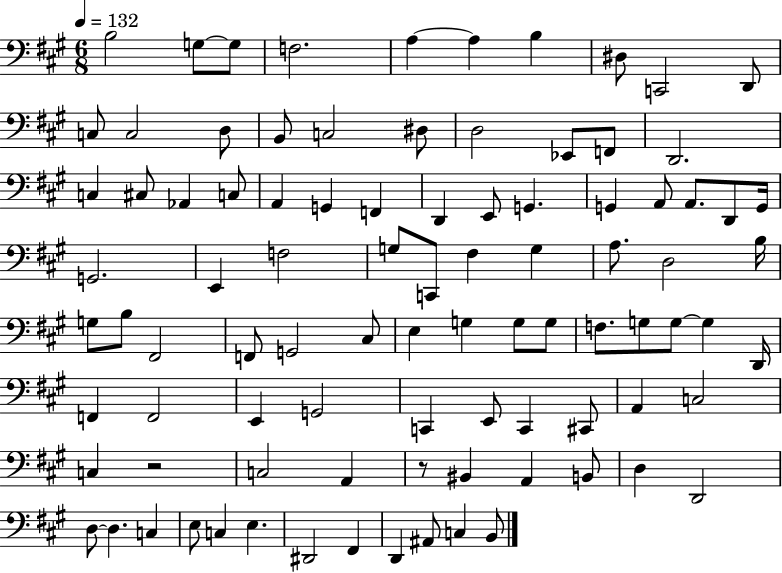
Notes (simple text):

B3/h G3/e G3/e F3/h. A3/q A3/q B3/q D#3/e C2/h D2/e C3/e C3/h D3/e B2/e C3/h D#3/e D3/h Eb2/e F2/e D2/h. C3/q C#3/e Ab2/q C3/e A2/q G2/q F2/q D2/q E2/e G2/q. G2/q A2/e A2/e. D2/e G2/s G2/h. E2/q F3/h G3/e C2/e F#3/q G3/q A3/e. D3/h B3/s G3/e B3/e F#2/h F2/e G2/h C#3/e E3/q G3/q G3/e G3/e F3/e. G3/e G3/e G3/q D2/s F2/q F2/h E2/q G2/h C2/q E2/e C2/q C#2/e A2/q C3/h C3/q R/h C3/h A2/q R/e B#2/q A2/q B2/e D3/q D2/h D3/e D3/q. C3/q E3/e C3/q E3/q. D#2/h F#2/q D2/q A#2/e C3/q B2/e